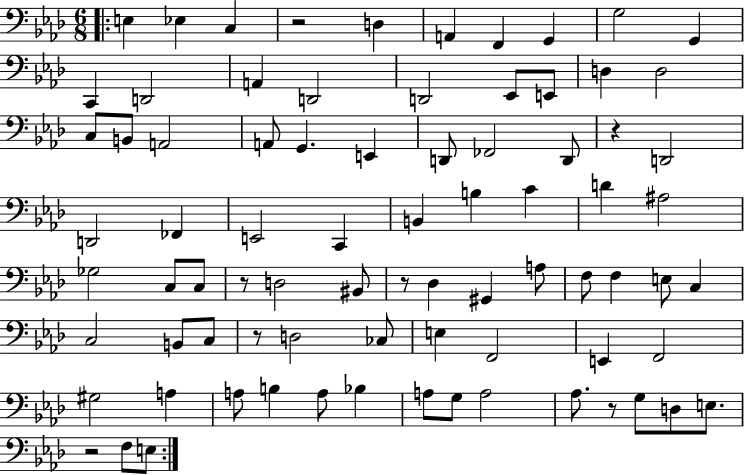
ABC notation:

X:1
T:
M:6/8
L:1/8
K:Ab clef=bass
|: =E,2 _E,2 C,2 | z4 =D,2 | =A,,2 F,,2 G,,2 | G,4 G,,2 |
C,,2 =D,,4 | =A,,2 =D,,4 | =D,,4 E,, =E,, | =D,2 =D,4 |
C, =B,, =A,,4 | =A,, G,,3 =E,,2 | =D,, _F,,4 =D,, | z2 =D,,4 |
=D,,4 _F,,2 | =E,,4 C,,2 | =B,,2 =B,2 C2 | =D2 ^A,4 |
_G,4 C, C, | z =D,4 ^B,, | z D,2 ^G,,2 =A, | F, F,2 =E, C,2 |
C,4 =B,, C, | z =D,4 _C, | =E,2 F,,4 | =E,,2 F,,4 |
^G,4 =A,2 | =A, =B,2 =A, _B,2 | =A, G, =A,4 | A,3/2 z G, =D, =E,3/2 |
z4 F, =E, :|